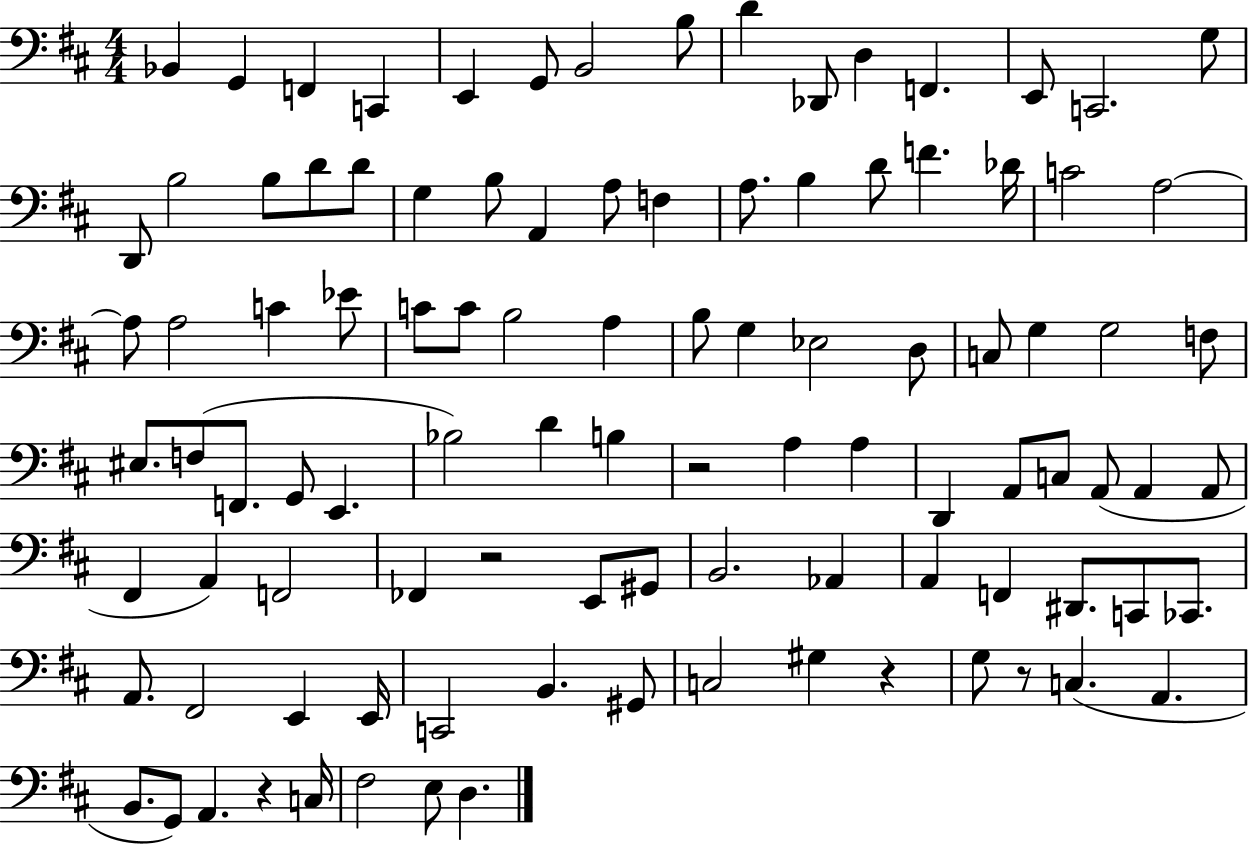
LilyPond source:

{
  \clef bass
  \numericTimeSignature
  \time 4/4
  \key d \major
  bes,4 g,4 f,4 c,4 | e,4 g,8 b,2 b8 | d'4 des,8 d4 f,4. | e,8 c,2. g8 | \break d,8 b2 b8 d'8 d'8 | g4 b8 a,4 a8 f4 | a8. b4 d'8 f'4. des'16 | c'2 a2~ | \break a8 a2 c'4 ees'8 | c'8 c'8 b2 a4 | b8 g4 ees2 d8 | c8 g4 g2 f8 | \break eis8. f8( f,8. g,8 e,4. | bes2) d'4 b4 | r2 a4 a4 | d,4 a,8 c8 a,8( a,4 a,8 | \break fis,4 a,4) f,2 | fes,4 r2 e,8 gis,8 | b,2. aes,4 | a,4 f,4 dis,8. c,8 ces,8. | \break a,8. fis,2 e,4 e,16 | c,2 b,4. gis,8 | c2 gis4 r4 | g8 r8 c4.( a,4. | \break b,8. g,8) a,4. r4 c16 | fis2 e8 d4. | \bar "|."
}